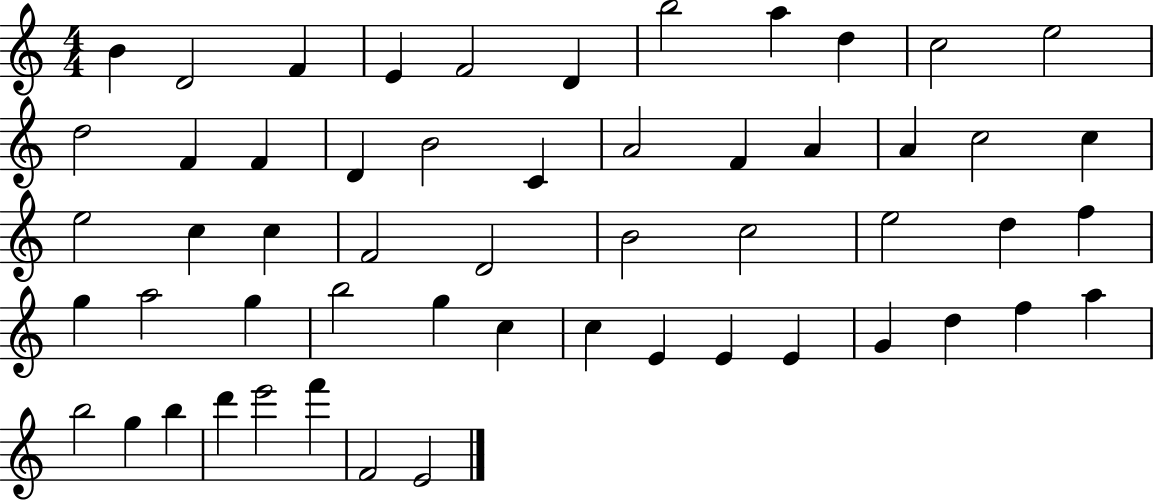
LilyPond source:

{
  \clef treble
  \numericTimeSignature
  \time 4/4
  \key c \major
  b'4 d'2 f'4 | e'4 f'2 d'4 | b''2 a''4 d''4 | c''2 e''2 | \break d''2 f'4 f'4 | d'4 b'2 c'4 | a'2 f'4 a'4 | a'4 c''2 c''4 | \break e''2 c''4 c''4 | f'2 d'2 | b'2 c''2 | e''2 d''4 f''4 | \break g''4 a''2 g''4 | b''2 g''4 c''4 | c''4 e'4 e'4 e'4 | g'4 d''4 f''4 a''4 | \break b''2 g''4 b''4 | d'''4 e'''2 f'''4 | f'2 e'2 | \bar "|."
}